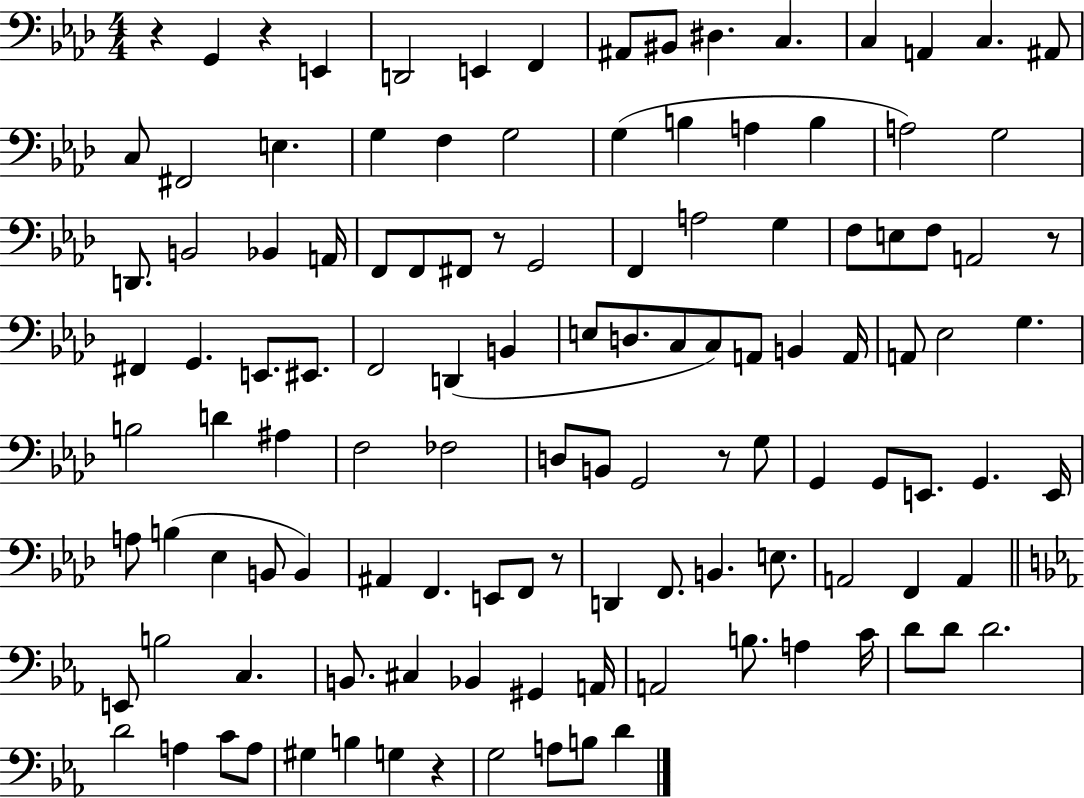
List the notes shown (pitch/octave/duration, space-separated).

R/q G2/q R/q E2/q D2/h E2/q F2/q A#2/e B#2/e D#3/q. C3/q. C3/q A2/q C3/q. A#2/e C3/e F#2/h E3/q. G3/q F3/q G3/h G3/q B3/q A3/q B3/q A3/h G3/h D2/e. B2/h Bb2/q A2/s F2/e F2/e F#2/e R/e G2/h F2/q A3/h G3/q F3/e E3/e F3/e A2/h R/e F#2/q G2/q. E2/e. E#2/e. F2/h D2/q B2/q E3/e D3/e. C3/e C3/e A2/e B2/q A2/s A2/e Eb3/h G3/q. B3/h D4/q A#3/q F3/h Fb3/h D3/e B2/e G2/h R/e G3/e G2/q G2/e E2/e. G2/q. E2/s A3/e B3/q Eb3/q B2/e B2/q A#2/q F2/q. E2/e F2/e R/e D2/q F2/e. B2/q. E3/e. A2/h F2/q A2/q E2/e B3/h C3/q. B2/e. C#3/q Bb2/q G#2/q A2/s A2/h B3/e. A3/q C4/s D4/e D4/e D4/h. D4/h A3/q C4/e A3/e G#3/q B3/q G3/q R/q G3/h A3/e B3/e D4/q